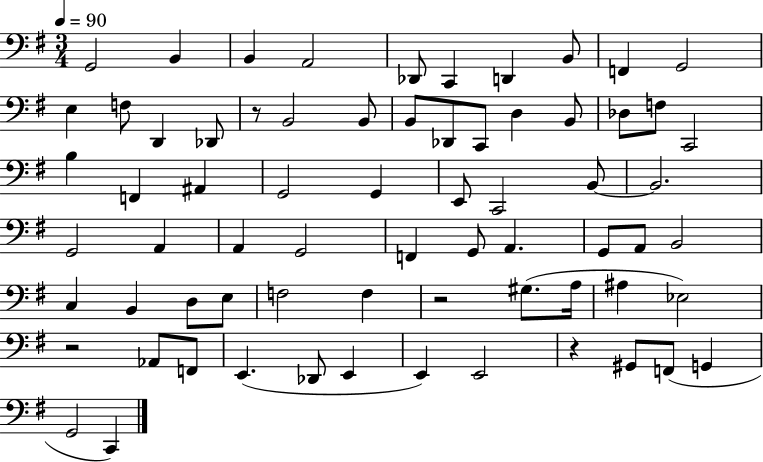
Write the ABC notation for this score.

X:1
T:
M:3/4
L:1/8
Q:1/4=90
K:G clef=bass
G,,4 B,,2 | B,,2 A,,4 | _D,, C,,2 =D,,2 B,, | =F,,2 G,,4 |
E,2 =F, D,,2 _D,, | z B,,4 B,, | B,, _D,, C,, =D,2 B,, | _D, =F, C,,4 |
B,2 =F,,2 ^A,,2 | G,,4 G,,2 | E,, C,,4 B,,- | B,,6 |
G,,4 A,,2 | A,,2 G,,4 | =F,,2 G,, A,,3 | G,, A,, B,,4 |
C,2 B,,2 D, E, | =F,4 =F,2 | z4 (^G,3/2 A,/2 | ^A,2 _E,4) |
z4 _A,, =F,, | (E,,3 _D,, E,,2 | E,,2) E,,4 | z2 ^G,, (=F,, =G,,2 |
G,,4 C,,2) |]